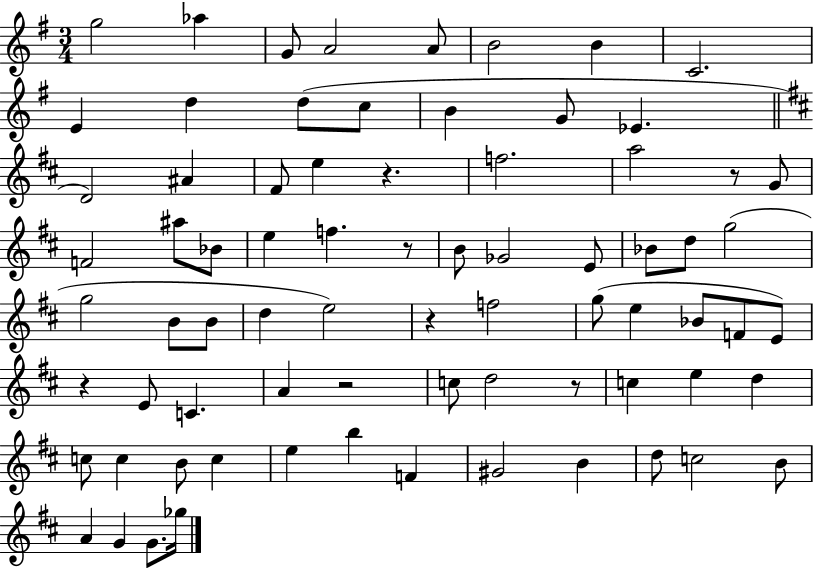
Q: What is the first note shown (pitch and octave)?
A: G5